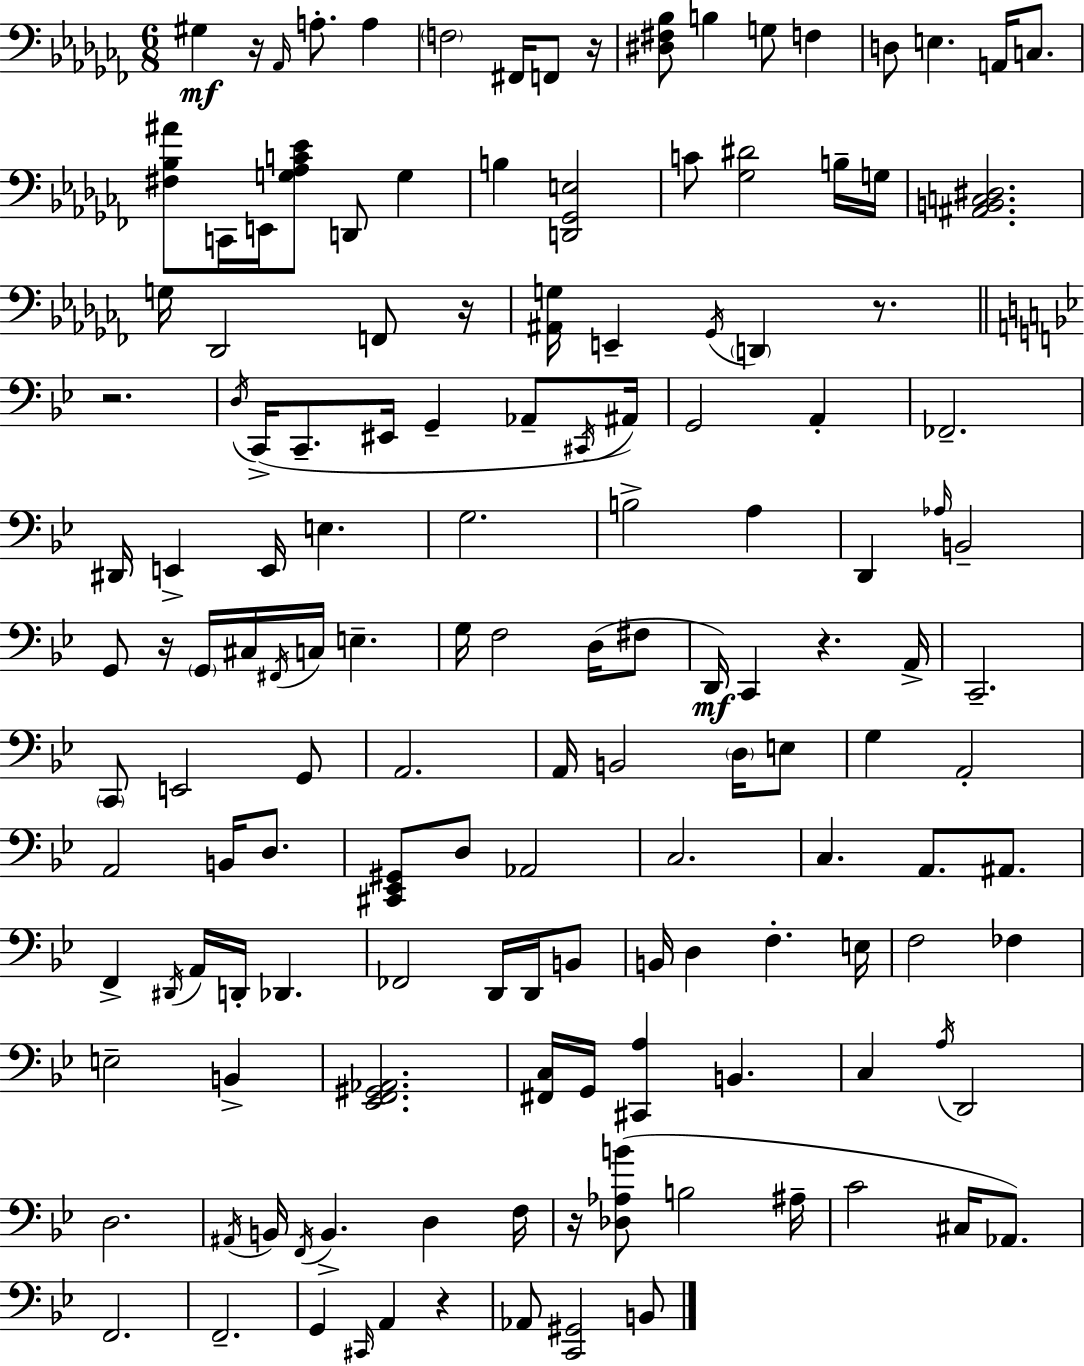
{
  \clef bass
  \numericTimeSignature
  \time 6/8
  \key aes \minor
  gis4\mf r16 \grace { aes,16 } a8.-. a4 | \parenthesize f2 fis,16 f,8 r16 | <dis fis bes>8 b4 g8 f4 | d8 e4. a,16 c8. | \break <fis bes ais'>8 c,16 e,16 <g aes c' ees'>8 d,8 g4 | b4 <d, ges, e>2 | c'8 <ges dis'>2 b16-- g16 | <ais, b, c dis>2. | \break g16 des,2 f,8 r16 | <ais, g>16 e,4-- \acciaccatura { ges,16 } \parenthesize d,4 r8. | \bar "||" \break \key g \minor r2. | \acciaccatura { d16 } c,16->( c,8.-- eis,16 g,4-- aes,8-- \acciaccatura { cis,16 }) ais,16 | g,2 a,4-. | fes,2.-- | \break dis,16 e,4-> e,16 e4. | g2. | b2-> a4 | d,4 \grace { aes16 } b,2-- | \break g,8 r16 \parenthesize g,16 cis16 \acciaccatura { fis,16 } c16 e4.-- | g16 f2 d16( fis8 | d,16\mf) c,4 r4. a,16-> | c,2.-- | \break \parenthesize c,8 e,2 g,8 | a,2. | a,16 b,2 \parenthesize d16 e8 | g4 a,2-. | \break a,2 b,16 d8. | <cis, ees, gis,>8 d8 aes,2 | c2. | c4. a,8. ais,8. | \break f,4-> \acciaccatura { dis,16 } a,16 d,16-. des,4. | fes,2 d,16 d,16 b,8 | b,16 d4 f4.-. e16 | f2 fes4 | \break e2-- b,4-> | <ees, f, gis, aes,>2. | <fis, c>16 g,16 <cis, a>4 b,4. | c4 \acciaccatura { a16 } d,2 | \break d2. | \acciaccatura { ais,16 } b,16 \acciaccatura { f,16 } b,4.-> d4 f16 | r16 <des aes b'>8( b2 ais16-- | c'2 cis16 aes,8.) | \break f,2. | f,2.-- | g,4 \grace { cis,16 } a,4 r4 | aes,8 <c, gis,>2 b,8 | \break \bar "|."
}